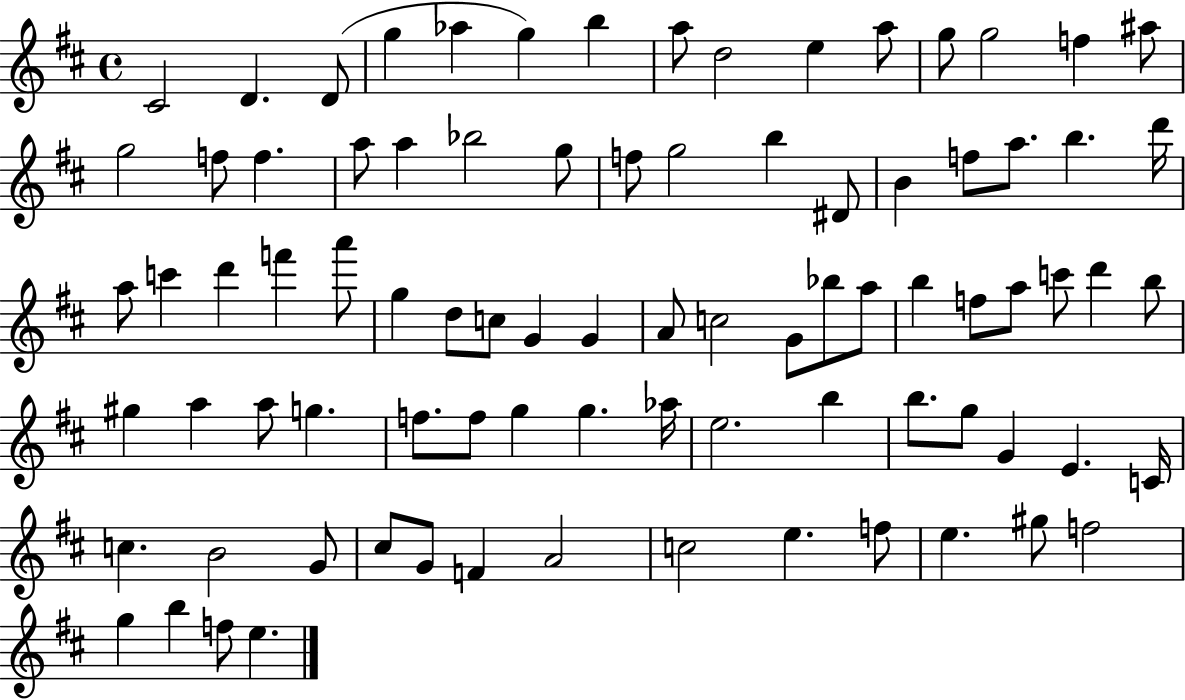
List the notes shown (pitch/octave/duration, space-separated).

C#4/h D4/q. D4/e G5/q Ab5/q G5/q B5/q A5/e D5/h E5/q A5/e G5/e G5/h F5/q A#5/e G5/h F5/e F5/q. A5/e A5/q Bb5/h G5/e F5/e G5/h B5/q D#4/e B4/q F5/e A5/e. B5/q. D6/s A5/e C6/q D6/q F6/q A6/e G5/q D5/e C5/e G4/q G4/q A4/e C5/h G4/e Bb5/e A5/e B5/q F5/e A5/e C6/e D6/q B5/e G#5/q A5/q A5/e G5/q. F5/e. F5/e G5/q G5/q. Ab5/s E5/h. B5/q B5/e. G5/e G4/q E4/q. C4/s C5/q. B4/h G4/e C#5/e G4/e F4/q A4/h C5/h E5/q. F5/e E5/q. G#5/e F5/h G5/q B5/q F5/e E5/q.